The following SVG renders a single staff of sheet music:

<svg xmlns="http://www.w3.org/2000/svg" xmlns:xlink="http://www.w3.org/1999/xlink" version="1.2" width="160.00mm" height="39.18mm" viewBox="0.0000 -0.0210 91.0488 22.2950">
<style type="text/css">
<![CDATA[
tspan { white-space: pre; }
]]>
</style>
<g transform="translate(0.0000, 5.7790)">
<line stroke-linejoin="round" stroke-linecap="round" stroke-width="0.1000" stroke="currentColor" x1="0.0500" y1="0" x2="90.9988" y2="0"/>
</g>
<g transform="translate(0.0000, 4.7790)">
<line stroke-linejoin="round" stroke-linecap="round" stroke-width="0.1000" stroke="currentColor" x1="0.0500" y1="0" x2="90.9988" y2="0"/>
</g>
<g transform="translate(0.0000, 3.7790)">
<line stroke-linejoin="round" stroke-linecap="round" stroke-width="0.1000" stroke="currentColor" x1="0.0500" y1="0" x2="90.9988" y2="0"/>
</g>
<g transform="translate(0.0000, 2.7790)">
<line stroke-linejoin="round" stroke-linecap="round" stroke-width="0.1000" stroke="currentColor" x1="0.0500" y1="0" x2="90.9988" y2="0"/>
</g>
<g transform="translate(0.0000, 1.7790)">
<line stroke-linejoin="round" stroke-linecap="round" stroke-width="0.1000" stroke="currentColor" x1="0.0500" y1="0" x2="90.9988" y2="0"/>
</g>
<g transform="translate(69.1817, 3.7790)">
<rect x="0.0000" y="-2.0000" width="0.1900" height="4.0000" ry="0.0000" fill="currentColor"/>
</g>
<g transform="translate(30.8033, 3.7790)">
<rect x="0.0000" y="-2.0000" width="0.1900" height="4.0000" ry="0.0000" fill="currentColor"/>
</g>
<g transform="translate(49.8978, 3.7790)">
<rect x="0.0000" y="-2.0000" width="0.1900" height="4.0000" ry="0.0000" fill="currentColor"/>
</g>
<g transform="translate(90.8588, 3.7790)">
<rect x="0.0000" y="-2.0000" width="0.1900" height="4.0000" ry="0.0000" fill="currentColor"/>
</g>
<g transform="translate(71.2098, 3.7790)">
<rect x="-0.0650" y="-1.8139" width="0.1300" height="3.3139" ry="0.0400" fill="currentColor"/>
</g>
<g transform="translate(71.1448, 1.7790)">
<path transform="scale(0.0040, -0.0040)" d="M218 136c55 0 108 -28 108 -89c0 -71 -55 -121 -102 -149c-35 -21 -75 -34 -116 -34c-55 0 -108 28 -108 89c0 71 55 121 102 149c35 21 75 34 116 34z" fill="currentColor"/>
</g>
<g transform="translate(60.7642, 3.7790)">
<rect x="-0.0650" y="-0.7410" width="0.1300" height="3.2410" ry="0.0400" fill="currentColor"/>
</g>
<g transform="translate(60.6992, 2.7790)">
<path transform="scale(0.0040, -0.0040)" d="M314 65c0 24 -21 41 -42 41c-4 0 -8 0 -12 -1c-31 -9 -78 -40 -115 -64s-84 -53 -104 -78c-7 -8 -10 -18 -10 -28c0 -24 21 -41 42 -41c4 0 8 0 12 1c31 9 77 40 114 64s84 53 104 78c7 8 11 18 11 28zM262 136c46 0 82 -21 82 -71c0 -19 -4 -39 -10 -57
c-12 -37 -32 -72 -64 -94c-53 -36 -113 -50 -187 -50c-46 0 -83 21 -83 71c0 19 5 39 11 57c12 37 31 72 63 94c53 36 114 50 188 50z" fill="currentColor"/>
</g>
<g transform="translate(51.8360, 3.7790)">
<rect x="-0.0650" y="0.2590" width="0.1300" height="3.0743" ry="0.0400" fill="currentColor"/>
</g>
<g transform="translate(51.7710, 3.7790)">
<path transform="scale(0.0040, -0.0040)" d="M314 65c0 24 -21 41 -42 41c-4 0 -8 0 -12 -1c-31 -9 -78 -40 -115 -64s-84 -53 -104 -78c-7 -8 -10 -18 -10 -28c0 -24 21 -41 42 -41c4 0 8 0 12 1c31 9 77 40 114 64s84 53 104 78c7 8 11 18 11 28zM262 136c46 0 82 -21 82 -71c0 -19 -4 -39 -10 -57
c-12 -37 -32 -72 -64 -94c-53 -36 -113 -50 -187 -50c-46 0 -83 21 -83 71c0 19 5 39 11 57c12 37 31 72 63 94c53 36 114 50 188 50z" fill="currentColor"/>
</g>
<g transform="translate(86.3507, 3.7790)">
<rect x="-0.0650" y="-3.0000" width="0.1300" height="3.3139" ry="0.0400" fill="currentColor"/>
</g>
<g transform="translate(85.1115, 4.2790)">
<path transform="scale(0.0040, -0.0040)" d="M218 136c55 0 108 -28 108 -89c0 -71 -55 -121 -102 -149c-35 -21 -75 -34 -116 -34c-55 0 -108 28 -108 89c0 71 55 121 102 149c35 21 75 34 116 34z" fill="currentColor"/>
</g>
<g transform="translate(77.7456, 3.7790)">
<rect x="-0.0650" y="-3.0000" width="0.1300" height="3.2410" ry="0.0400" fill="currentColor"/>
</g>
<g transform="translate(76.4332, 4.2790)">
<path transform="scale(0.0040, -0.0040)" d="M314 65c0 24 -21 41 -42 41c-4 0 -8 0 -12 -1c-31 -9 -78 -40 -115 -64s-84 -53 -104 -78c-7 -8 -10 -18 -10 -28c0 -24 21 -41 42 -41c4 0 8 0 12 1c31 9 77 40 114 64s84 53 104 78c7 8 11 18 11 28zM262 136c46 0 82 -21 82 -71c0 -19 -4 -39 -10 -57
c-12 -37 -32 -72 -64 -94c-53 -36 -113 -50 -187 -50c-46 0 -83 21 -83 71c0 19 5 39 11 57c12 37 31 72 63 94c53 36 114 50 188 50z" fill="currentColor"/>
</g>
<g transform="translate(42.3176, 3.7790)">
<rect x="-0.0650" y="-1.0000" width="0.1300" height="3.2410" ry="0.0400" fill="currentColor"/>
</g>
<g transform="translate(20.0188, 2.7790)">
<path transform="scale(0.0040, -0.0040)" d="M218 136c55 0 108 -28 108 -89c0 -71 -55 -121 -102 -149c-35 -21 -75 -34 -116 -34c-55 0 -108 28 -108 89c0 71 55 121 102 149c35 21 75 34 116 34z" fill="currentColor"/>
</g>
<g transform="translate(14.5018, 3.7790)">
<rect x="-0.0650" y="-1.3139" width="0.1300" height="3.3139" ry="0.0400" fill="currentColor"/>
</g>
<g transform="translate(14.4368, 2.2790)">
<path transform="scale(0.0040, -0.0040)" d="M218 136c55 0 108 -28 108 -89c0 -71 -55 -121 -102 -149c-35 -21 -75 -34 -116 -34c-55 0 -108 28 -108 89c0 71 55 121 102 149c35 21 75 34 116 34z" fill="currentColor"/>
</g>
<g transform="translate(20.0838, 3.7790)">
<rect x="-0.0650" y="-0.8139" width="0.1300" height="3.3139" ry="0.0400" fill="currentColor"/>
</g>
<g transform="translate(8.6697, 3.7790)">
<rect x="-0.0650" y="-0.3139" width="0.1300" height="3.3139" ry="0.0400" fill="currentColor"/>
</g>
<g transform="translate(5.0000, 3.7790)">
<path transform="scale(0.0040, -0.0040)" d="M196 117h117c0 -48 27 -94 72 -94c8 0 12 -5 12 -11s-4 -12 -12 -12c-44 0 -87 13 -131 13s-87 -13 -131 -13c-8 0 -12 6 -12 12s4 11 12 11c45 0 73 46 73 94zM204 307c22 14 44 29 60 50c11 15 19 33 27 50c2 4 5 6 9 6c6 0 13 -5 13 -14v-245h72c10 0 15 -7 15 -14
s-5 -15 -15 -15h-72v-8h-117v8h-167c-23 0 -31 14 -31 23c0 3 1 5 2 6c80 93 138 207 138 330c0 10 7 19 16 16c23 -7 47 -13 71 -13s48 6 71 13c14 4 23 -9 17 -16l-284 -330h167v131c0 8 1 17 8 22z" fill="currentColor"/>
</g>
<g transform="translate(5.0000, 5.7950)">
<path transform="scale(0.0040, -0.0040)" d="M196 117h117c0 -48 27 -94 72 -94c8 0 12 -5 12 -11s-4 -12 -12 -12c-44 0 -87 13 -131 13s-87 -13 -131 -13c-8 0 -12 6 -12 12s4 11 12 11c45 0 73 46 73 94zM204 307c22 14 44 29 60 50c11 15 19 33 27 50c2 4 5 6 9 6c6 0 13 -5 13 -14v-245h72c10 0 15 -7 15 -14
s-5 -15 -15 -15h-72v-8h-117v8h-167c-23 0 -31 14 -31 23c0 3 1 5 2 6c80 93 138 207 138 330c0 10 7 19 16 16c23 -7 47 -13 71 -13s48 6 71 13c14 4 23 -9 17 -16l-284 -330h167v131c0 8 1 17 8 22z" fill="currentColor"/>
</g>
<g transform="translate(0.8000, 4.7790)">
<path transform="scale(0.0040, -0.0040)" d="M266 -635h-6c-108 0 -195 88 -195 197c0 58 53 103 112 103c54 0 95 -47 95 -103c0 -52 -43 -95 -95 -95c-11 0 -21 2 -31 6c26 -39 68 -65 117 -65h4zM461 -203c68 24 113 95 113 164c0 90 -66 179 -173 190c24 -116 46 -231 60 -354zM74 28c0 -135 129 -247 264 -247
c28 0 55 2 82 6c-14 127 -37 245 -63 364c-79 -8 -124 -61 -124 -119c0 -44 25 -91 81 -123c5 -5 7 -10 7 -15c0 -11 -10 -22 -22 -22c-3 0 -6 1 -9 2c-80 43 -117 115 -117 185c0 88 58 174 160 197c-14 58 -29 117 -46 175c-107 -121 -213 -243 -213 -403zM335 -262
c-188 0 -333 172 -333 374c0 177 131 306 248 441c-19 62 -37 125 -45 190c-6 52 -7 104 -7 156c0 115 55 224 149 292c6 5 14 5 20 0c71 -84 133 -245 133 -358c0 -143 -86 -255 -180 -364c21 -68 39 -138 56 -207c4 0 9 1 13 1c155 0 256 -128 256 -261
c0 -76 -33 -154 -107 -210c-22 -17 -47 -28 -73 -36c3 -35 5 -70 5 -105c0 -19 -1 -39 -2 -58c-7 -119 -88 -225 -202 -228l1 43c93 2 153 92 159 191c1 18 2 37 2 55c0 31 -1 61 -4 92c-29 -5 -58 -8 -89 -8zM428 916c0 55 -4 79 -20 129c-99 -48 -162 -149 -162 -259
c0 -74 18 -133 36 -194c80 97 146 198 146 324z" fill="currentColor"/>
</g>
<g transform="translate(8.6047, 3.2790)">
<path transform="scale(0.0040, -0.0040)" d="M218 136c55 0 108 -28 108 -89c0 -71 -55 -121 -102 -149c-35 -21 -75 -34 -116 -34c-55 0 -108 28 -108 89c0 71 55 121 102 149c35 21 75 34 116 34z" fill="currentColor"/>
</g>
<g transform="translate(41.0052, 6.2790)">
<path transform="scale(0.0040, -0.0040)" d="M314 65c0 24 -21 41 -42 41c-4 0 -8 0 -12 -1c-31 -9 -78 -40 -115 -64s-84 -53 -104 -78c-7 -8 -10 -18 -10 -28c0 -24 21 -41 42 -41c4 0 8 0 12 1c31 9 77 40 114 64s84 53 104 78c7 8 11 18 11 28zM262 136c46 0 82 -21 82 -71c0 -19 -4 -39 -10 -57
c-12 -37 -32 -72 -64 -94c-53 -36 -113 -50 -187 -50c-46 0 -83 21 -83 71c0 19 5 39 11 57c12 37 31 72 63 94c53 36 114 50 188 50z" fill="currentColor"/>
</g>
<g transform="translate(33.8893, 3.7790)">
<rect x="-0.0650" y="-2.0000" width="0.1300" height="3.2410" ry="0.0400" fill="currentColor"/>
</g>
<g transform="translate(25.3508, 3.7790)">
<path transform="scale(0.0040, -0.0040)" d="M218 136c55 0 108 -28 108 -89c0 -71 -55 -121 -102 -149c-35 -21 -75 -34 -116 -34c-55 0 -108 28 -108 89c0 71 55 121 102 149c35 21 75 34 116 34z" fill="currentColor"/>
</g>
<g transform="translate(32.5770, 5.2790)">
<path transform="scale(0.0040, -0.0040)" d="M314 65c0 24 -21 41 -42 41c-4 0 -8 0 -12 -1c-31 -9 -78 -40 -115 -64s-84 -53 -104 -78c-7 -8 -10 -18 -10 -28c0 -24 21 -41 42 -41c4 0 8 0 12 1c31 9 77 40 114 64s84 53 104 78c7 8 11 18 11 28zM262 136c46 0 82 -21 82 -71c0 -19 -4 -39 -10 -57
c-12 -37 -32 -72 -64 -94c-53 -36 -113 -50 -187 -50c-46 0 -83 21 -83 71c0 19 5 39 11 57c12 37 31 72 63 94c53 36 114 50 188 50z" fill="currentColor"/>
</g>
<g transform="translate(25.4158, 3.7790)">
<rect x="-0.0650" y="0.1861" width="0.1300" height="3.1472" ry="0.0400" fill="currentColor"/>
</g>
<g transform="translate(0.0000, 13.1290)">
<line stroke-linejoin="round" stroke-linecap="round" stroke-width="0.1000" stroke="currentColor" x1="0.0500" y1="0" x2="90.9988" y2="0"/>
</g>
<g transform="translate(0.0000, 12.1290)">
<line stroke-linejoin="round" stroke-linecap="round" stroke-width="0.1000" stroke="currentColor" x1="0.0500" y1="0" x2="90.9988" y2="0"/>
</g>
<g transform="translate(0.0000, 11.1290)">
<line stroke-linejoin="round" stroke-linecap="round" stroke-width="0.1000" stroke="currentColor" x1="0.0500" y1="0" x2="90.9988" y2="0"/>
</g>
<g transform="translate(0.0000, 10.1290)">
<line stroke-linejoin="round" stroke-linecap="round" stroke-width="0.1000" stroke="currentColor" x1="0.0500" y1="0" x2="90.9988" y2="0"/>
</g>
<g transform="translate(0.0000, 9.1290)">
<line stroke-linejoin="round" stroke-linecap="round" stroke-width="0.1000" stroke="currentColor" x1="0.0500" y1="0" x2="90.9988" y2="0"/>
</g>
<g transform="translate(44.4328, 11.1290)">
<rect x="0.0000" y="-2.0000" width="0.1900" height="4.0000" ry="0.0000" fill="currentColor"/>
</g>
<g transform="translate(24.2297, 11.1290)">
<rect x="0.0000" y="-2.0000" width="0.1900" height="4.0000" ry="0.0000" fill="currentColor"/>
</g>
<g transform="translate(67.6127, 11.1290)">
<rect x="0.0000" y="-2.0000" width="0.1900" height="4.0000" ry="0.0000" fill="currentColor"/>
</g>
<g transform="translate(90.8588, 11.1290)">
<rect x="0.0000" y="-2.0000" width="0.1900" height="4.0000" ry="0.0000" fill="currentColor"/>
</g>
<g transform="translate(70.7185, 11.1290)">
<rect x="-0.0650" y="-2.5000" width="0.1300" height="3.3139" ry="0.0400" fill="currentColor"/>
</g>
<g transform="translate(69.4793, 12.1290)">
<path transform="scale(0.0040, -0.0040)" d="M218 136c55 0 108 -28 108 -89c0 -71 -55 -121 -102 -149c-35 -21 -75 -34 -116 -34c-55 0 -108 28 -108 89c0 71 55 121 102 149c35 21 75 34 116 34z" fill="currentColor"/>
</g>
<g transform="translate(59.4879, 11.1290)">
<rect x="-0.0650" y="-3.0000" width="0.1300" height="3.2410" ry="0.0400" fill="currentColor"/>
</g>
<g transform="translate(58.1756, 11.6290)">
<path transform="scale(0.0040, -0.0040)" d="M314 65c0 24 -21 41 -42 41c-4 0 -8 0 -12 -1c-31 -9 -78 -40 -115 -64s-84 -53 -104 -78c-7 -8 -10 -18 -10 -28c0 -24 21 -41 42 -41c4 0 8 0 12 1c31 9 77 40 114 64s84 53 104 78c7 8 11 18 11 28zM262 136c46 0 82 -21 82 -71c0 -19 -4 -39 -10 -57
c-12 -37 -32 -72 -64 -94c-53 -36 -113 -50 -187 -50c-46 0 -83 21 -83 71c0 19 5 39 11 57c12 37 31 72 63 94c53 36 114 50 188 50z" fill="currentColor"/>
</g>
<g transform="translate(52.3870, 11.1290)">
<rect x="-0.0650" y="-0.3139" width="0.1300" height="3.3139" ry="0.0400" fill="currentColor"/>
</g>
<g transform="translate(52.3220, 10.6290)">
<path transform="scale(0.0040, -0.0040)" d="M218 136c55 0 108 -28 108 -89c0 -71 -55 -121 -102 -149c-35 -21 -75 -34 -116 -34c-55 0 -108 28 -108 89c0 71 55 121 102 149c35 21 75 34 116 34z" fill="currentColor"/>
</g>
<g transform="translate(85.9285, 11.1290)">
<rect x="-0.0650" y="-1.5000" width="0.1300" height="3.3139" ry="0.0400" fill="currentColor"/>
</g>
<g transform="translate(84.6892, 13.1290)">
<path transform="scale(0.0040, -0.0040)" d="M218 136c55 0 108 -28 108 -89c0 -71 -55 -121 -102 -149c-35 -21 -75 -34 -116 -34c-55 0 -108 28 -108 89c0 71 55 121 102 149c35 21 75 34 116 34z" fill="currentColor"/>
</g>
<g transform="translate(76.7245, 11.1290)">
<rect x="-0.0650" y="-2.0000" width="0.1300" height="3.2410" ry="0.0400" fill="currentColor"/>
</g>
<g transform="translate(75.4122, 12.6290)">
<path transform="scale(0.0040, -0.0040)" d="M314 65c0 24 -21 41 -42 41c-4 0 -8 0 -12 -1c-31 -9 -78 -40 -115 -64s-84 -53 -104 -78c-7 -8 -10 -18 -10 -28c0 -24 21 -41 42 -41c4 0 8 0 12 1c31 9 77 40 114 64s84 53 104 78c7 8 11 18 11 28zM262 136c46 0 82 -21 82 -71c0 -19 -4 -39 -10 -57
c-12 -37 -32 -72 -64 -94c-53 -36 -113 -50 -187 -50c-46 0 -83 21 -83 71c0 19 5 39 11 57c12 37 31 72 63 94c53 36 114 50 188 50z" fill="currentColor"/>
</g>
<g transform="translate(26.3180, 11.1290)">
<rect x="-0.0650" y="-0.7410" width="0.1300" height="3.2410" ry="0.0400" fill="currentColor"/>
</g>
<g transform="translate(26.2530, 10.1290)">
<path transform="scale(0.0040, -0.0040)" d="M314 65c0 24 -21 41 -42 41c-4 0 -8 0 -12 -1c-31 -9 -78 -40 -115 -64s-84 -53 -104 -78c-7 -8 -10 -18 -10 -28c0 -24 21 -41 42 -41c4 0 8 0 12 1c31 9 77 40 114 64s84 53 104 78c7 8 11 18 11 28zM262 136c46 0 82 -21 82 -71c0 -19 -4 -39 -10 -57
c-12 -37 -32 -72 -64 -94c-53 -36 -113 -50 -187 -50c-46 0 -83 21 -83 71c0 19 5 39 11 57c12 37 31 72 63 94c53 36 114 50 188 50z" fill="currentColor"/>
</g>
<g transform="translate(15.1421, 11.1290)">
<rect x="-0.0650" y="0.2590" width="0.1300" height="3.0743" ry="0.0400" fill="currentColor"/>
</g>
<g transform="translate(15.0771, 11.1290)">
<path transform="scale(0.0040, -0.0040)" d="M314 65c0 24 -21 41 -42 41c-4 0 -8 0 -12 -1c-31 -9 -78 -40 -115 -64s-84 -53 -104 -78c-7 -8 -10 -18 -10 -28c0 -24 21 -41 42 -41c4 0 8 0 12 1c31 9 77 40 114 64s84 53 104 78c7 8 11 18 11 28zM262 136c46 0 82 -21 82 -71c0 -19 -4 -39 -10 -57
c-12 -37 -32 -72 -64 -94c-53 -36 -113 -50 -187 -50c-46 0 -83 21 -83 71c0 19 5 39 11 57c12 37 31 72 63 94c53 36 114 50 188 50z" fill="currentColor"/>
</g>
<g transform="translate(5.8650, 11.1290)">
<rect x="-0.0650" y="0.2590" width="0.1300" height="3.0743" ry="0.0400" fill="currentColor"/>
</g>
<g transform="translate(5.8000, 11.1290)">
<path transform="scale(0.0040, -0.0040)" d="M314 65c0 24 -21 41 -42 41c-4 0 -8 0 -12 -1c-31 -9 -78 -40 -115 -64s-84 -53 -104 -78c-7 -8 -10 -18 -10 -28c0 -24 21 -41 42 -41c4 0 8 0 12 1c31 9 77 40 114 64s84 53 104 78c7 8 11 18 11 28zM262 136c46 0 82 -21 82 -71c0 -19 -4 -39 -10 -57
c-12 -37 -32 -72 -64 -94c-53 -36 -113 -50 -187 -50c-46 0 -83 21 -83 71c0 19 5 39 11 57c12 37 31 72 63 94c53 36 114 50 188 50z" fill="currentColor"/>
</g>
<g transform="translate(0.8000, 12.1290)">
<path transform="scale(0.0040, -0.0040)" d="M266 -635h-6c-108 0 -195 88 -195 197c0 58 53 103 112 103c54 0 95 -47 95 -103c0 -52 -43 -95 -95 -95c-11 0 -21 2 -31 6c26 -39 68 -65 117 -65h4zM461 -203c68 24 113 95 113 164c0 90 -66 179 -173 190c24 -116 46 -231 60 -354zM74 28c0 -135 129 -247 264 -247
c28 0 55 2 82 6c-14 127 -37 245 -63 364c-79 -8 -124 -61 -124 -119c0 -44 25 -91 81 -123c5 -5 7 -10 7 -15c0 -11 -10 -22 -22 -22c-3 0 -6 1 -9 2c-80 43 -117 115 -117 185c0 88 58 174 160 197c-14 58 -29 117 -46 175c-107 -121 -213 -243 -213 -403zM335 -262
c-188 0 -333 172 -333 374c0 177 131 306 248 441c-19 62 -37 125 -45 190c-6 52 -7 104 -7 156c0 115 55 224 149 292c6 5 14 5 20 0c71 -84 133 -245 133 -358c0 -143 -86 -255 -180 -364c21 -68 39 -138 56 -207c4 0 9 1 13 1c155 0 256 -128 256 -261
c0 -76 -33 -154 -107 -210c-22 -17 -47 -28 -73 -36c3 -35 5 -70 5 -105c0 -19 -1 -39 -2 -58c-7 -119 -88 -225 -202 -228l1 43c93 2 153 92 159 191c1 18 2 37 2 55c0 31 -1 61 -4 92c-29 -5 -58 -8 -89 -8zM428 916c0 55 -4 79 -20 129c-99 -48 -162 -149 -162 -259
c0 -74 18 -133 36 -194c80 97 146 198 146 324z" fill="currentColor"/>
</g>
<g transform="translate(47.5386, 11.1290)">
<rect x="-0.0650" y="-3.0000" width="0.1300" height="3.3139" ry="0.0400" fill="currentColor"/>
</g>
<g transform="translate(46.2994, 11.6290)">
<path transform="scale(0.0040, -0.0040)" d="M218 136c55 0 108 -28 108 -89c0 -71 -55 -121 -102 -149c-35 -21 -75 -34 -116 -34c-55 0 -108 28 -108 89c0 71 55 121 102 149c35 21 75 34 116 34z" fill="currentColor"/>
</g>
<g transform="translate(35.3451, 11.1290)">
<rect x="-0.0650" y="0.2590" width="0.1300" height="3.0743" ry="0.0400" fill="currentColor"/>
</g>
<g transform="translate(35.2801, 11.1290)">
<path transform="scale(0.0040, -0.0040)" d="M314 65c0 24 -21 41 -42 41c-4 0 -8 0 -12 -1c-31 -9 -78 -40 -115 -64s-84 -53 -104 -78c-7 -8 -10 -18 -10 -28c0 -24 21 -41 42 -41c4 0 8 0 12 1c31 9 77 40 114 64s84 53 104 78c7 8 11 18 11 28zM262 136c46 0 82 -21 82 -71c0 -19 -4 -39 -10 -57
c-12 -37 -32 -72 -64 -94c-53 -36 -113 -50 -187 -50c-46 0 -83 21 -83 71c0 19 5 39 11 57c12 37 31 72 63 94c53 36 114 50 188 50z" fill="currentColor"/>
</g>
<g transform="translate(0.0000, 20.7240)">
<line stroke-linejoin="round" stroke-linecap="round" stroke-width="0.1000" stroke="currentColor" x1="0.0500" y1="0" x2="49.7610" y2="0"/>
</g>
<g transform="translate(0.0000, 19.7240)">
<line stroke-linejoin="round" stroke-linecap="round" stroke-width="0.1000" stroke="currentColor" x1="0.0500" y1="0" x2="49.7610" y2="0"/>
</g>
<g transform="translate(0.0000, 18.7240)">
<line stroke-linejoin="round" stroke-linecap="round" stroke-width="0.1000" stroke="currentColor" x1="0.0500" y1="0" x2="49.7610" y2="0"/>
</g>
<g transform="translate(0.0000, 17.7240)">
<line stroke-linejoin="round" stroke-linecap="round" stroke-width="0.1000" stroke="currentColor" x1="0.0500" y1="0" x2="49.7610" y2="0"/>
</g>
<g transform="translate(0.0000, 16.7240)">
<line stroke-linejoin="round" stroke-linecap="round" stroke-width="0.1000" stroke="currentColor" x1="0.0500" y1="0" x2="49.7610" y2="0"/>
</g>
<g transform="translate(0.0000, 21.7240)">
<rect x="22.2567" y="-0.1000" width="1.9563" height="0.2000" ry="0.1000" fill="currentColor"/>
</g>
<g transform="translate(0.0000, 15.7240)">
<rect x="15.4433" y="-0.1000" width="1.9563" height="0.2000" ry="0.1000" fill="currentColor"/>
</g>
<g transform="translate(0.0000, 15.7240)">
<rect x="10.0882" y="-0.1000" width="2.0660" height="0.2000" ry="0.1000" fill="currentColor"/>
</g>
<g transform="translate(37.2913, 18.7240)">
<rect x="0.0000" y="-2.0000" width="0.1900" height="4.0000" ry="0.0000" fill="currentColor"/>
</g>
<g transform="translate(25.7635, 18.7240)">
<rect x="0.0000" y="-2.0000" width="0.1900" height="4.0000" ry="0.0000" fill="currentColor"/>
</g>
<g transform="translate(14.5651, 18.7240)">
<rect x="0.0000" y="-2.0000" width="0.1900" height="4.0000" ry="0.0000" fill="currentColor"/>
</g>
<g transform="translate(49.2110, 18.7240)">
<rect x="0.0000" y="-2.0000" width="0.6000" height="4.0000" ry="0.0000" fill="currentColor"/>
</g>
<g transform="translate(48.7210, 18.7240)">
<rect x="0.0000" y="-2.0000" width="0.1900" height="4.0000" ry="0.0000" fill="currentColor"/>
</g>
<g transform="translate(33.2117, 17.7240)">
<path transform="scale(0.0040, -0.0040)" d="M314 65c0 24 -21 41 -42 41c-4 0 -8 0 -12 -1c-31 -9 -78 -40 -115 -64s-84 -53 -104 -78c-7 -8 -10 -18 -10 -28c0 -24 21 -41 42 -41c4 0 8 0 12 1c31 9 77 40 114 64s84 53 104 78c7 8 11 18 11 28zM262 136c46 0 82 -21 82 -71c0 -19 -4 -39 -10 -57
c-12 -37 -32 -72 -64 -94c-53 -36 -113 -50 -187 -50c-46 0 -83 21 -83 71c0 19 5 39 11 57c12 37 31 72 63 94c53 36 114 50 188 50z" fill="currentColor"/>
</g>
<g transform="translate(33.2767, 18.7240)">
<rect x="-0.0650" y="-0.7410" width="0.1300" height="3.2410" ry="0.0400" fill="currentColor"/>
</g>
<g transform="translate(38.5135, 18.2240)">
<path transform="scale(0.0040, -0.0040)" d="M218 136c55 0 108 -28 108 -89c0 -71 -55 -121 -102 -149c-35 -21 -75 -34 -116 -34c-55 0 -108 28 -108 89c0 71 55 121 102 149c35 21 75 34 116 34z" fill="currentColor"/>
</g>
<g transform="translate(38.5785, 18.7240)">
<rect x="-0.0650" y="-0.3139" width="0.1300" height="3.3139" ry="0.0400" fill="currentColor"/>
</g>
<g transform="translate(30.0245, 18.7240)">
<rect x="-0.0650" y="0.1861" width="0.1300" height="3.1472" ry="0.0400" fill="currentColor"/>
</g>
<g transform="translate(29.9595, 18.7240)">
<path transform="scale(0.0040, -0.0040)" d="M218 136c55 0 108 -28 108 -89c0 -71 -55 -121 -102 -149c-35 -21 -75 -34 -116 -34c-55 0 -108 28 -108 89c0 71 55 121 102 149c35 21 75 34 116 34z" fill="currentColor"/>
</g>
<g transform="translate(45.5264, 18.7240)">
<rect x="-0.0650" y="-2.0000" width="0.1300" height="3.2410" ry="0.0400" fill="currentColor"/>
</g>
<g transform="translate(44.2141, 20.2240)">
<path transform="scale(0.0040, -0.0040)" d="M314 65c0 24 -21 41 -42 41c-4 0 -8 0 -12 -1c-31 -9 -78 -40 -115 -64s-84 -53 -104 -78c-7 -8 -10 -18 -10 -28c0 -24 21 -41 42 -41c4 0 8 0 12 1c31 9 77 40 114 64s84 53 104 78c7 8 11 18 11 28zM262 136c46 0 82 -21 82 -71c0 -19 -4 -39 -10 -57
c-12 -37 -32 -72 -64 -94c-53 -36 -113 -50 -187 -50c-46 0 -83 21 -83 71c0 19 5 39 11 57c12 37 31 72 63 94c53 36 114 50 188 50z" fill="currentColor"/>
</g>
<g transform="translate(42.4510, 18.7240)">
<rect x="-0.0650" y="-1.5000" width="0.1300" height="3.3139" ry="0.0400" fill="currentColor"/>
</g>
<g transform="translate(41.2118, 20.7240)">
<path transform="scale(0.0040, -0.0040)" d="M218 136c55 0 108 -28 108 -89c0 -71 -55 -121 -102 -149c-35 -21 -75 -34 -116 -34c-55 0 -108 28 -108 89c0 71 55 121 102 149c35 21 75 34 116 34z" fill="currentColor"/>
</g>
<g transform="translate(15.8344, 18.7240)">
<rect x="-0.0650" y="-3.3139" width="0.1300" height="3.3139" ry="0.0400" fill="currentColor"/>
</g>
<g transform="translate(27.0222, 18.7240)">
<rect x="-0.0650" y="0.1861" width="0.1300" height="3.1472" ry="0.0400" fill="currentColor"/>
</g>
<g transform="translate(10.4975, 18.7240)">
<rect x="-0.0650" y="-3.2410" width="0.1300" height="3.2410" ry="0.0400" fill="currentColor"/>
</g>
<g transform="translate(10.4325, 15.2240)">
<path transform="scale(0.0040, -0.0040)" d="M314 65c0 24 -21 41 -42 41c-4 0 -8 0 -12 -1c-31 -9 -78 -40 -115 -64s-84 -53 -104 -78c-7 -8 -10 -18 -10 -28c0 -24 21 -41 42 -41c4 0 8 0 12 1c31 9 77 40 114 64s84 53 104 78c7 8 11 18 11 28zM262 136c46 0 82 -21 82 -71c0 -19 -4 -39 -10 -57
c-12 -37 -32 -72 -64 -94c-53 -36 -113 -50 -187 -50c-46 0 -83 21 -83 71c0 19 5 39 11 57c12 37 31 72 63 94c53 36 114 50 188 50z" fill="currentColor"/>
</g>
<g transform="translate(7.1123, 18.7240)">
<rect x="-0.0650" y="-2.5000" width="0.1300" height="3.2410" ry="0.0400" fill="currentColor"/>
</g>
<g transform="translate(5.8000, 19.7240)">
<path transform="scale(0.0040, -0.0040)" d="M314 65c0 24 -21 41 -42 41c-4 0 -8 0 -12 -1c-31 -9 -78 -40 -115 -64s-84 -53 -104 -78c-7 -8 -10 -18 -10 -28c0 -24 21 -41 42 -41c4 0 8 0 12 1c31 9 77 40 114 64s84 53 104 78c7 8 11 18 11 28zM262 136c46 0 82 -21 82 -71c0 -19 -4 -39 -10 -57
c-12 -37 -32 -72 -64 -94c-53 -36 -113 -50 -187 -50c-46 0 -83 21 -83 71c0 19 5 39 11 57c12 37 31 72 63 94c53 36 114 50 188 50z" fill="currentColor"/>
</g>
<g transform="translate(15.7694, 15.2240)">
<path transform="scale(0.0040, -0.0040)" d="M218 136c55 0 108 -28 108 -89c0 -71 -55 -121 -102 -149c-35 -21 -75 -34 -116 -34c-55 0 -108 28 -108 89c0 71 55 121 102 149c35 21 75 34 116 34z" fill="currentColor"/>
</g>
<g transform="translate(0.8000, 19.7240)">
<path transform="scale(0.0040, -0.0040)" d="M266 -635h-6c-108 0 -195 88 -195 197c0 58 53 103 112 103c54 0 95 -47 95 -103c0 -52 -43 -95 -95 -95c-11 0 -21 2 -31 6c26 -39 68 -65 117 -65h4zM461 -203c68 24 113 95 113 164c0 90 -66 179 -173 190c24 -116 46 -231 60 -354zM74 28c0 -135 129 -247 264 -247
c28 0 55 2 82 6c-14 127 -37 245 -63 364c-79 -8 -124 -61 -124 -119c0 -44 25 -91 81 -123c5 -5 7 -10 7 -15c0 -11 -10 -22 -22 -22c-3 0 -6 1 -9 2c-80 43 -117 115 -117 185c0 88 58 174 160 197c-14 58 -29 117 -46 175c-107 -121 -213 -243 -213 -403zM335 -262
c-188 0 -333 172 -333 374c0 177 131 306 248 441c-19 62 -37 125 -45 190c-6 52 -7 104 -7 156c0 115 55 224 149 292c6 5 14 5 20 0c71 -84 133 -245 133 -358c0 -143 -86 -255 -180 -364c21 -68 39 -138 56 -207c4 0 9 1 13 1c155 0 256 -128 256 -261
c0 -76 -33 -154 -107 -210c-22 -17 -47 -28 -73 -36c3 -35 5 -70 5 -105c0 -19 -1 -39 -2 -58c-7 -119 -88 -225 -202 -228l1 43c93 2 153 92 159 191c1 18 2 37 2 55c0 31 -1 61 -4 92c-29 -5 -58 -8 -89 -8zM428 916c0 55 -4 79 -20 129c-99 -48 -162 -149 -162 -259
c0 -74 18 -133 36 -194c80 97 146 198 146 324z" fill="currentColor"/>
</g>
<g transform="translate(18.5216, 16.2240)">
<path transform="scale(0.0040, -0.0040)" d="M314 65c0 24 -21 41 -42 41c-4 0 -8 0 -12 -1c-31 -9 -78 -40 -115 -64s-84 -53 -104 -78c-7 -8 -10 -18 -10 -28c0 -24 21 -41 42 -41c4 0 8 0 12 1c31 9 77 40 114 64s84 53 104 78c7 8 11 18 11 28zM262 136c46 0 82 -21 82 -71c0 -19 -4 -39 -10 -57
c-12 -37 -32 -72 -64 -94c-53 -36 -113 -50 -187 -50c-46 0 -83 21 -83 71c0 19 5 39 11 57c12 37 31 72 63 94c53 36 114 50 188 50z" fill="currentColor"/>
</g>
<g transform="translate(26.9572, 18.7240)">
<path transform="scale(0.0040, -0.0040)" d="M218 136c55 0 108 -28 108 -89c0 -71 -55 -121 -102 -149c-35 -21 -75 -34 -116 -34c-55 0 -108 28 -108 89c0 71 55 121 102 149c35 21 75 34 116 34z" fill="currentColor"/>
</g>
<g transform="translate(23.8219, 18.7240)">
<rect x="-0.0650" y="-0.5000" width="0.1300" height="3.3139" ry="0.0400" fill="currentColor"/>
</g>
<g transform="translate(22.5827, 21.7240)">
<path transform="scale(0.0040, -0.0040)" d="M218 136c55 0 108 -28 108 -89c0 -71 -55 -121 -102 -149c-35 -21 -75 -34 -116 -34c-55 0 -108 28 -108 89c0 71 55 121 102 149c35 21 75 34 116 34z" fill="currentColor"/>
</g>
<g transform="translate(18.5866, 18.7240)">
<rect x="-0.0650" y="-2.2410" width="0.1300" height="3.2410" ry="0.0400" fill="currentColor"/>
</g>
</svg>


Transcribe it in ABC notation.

X:1
T:
M:4/4
L:1/8
K:C
c2 e2 d2 B2 | F4 D4 | B4 d4 | f2 A4 A2 |
B4 B4 | d4 B4 | A2 c2 A4 | G2 F4 E2 |
G4 b4 | b2 g4 C2 | B2 B2 d4 | c2 E2 F4 |]